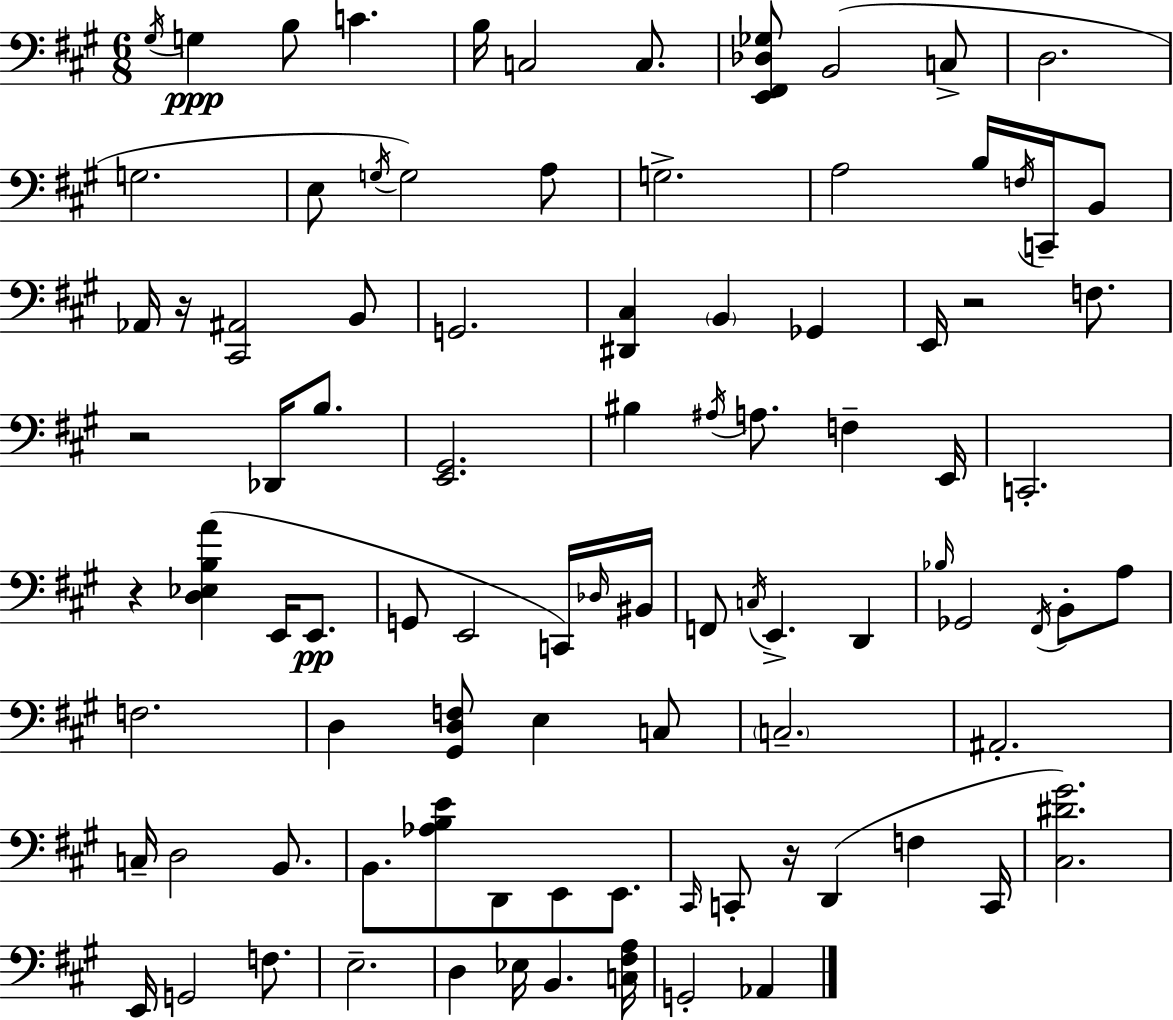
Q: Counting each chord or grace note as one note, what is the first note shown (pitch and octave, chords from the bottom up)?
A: G#3